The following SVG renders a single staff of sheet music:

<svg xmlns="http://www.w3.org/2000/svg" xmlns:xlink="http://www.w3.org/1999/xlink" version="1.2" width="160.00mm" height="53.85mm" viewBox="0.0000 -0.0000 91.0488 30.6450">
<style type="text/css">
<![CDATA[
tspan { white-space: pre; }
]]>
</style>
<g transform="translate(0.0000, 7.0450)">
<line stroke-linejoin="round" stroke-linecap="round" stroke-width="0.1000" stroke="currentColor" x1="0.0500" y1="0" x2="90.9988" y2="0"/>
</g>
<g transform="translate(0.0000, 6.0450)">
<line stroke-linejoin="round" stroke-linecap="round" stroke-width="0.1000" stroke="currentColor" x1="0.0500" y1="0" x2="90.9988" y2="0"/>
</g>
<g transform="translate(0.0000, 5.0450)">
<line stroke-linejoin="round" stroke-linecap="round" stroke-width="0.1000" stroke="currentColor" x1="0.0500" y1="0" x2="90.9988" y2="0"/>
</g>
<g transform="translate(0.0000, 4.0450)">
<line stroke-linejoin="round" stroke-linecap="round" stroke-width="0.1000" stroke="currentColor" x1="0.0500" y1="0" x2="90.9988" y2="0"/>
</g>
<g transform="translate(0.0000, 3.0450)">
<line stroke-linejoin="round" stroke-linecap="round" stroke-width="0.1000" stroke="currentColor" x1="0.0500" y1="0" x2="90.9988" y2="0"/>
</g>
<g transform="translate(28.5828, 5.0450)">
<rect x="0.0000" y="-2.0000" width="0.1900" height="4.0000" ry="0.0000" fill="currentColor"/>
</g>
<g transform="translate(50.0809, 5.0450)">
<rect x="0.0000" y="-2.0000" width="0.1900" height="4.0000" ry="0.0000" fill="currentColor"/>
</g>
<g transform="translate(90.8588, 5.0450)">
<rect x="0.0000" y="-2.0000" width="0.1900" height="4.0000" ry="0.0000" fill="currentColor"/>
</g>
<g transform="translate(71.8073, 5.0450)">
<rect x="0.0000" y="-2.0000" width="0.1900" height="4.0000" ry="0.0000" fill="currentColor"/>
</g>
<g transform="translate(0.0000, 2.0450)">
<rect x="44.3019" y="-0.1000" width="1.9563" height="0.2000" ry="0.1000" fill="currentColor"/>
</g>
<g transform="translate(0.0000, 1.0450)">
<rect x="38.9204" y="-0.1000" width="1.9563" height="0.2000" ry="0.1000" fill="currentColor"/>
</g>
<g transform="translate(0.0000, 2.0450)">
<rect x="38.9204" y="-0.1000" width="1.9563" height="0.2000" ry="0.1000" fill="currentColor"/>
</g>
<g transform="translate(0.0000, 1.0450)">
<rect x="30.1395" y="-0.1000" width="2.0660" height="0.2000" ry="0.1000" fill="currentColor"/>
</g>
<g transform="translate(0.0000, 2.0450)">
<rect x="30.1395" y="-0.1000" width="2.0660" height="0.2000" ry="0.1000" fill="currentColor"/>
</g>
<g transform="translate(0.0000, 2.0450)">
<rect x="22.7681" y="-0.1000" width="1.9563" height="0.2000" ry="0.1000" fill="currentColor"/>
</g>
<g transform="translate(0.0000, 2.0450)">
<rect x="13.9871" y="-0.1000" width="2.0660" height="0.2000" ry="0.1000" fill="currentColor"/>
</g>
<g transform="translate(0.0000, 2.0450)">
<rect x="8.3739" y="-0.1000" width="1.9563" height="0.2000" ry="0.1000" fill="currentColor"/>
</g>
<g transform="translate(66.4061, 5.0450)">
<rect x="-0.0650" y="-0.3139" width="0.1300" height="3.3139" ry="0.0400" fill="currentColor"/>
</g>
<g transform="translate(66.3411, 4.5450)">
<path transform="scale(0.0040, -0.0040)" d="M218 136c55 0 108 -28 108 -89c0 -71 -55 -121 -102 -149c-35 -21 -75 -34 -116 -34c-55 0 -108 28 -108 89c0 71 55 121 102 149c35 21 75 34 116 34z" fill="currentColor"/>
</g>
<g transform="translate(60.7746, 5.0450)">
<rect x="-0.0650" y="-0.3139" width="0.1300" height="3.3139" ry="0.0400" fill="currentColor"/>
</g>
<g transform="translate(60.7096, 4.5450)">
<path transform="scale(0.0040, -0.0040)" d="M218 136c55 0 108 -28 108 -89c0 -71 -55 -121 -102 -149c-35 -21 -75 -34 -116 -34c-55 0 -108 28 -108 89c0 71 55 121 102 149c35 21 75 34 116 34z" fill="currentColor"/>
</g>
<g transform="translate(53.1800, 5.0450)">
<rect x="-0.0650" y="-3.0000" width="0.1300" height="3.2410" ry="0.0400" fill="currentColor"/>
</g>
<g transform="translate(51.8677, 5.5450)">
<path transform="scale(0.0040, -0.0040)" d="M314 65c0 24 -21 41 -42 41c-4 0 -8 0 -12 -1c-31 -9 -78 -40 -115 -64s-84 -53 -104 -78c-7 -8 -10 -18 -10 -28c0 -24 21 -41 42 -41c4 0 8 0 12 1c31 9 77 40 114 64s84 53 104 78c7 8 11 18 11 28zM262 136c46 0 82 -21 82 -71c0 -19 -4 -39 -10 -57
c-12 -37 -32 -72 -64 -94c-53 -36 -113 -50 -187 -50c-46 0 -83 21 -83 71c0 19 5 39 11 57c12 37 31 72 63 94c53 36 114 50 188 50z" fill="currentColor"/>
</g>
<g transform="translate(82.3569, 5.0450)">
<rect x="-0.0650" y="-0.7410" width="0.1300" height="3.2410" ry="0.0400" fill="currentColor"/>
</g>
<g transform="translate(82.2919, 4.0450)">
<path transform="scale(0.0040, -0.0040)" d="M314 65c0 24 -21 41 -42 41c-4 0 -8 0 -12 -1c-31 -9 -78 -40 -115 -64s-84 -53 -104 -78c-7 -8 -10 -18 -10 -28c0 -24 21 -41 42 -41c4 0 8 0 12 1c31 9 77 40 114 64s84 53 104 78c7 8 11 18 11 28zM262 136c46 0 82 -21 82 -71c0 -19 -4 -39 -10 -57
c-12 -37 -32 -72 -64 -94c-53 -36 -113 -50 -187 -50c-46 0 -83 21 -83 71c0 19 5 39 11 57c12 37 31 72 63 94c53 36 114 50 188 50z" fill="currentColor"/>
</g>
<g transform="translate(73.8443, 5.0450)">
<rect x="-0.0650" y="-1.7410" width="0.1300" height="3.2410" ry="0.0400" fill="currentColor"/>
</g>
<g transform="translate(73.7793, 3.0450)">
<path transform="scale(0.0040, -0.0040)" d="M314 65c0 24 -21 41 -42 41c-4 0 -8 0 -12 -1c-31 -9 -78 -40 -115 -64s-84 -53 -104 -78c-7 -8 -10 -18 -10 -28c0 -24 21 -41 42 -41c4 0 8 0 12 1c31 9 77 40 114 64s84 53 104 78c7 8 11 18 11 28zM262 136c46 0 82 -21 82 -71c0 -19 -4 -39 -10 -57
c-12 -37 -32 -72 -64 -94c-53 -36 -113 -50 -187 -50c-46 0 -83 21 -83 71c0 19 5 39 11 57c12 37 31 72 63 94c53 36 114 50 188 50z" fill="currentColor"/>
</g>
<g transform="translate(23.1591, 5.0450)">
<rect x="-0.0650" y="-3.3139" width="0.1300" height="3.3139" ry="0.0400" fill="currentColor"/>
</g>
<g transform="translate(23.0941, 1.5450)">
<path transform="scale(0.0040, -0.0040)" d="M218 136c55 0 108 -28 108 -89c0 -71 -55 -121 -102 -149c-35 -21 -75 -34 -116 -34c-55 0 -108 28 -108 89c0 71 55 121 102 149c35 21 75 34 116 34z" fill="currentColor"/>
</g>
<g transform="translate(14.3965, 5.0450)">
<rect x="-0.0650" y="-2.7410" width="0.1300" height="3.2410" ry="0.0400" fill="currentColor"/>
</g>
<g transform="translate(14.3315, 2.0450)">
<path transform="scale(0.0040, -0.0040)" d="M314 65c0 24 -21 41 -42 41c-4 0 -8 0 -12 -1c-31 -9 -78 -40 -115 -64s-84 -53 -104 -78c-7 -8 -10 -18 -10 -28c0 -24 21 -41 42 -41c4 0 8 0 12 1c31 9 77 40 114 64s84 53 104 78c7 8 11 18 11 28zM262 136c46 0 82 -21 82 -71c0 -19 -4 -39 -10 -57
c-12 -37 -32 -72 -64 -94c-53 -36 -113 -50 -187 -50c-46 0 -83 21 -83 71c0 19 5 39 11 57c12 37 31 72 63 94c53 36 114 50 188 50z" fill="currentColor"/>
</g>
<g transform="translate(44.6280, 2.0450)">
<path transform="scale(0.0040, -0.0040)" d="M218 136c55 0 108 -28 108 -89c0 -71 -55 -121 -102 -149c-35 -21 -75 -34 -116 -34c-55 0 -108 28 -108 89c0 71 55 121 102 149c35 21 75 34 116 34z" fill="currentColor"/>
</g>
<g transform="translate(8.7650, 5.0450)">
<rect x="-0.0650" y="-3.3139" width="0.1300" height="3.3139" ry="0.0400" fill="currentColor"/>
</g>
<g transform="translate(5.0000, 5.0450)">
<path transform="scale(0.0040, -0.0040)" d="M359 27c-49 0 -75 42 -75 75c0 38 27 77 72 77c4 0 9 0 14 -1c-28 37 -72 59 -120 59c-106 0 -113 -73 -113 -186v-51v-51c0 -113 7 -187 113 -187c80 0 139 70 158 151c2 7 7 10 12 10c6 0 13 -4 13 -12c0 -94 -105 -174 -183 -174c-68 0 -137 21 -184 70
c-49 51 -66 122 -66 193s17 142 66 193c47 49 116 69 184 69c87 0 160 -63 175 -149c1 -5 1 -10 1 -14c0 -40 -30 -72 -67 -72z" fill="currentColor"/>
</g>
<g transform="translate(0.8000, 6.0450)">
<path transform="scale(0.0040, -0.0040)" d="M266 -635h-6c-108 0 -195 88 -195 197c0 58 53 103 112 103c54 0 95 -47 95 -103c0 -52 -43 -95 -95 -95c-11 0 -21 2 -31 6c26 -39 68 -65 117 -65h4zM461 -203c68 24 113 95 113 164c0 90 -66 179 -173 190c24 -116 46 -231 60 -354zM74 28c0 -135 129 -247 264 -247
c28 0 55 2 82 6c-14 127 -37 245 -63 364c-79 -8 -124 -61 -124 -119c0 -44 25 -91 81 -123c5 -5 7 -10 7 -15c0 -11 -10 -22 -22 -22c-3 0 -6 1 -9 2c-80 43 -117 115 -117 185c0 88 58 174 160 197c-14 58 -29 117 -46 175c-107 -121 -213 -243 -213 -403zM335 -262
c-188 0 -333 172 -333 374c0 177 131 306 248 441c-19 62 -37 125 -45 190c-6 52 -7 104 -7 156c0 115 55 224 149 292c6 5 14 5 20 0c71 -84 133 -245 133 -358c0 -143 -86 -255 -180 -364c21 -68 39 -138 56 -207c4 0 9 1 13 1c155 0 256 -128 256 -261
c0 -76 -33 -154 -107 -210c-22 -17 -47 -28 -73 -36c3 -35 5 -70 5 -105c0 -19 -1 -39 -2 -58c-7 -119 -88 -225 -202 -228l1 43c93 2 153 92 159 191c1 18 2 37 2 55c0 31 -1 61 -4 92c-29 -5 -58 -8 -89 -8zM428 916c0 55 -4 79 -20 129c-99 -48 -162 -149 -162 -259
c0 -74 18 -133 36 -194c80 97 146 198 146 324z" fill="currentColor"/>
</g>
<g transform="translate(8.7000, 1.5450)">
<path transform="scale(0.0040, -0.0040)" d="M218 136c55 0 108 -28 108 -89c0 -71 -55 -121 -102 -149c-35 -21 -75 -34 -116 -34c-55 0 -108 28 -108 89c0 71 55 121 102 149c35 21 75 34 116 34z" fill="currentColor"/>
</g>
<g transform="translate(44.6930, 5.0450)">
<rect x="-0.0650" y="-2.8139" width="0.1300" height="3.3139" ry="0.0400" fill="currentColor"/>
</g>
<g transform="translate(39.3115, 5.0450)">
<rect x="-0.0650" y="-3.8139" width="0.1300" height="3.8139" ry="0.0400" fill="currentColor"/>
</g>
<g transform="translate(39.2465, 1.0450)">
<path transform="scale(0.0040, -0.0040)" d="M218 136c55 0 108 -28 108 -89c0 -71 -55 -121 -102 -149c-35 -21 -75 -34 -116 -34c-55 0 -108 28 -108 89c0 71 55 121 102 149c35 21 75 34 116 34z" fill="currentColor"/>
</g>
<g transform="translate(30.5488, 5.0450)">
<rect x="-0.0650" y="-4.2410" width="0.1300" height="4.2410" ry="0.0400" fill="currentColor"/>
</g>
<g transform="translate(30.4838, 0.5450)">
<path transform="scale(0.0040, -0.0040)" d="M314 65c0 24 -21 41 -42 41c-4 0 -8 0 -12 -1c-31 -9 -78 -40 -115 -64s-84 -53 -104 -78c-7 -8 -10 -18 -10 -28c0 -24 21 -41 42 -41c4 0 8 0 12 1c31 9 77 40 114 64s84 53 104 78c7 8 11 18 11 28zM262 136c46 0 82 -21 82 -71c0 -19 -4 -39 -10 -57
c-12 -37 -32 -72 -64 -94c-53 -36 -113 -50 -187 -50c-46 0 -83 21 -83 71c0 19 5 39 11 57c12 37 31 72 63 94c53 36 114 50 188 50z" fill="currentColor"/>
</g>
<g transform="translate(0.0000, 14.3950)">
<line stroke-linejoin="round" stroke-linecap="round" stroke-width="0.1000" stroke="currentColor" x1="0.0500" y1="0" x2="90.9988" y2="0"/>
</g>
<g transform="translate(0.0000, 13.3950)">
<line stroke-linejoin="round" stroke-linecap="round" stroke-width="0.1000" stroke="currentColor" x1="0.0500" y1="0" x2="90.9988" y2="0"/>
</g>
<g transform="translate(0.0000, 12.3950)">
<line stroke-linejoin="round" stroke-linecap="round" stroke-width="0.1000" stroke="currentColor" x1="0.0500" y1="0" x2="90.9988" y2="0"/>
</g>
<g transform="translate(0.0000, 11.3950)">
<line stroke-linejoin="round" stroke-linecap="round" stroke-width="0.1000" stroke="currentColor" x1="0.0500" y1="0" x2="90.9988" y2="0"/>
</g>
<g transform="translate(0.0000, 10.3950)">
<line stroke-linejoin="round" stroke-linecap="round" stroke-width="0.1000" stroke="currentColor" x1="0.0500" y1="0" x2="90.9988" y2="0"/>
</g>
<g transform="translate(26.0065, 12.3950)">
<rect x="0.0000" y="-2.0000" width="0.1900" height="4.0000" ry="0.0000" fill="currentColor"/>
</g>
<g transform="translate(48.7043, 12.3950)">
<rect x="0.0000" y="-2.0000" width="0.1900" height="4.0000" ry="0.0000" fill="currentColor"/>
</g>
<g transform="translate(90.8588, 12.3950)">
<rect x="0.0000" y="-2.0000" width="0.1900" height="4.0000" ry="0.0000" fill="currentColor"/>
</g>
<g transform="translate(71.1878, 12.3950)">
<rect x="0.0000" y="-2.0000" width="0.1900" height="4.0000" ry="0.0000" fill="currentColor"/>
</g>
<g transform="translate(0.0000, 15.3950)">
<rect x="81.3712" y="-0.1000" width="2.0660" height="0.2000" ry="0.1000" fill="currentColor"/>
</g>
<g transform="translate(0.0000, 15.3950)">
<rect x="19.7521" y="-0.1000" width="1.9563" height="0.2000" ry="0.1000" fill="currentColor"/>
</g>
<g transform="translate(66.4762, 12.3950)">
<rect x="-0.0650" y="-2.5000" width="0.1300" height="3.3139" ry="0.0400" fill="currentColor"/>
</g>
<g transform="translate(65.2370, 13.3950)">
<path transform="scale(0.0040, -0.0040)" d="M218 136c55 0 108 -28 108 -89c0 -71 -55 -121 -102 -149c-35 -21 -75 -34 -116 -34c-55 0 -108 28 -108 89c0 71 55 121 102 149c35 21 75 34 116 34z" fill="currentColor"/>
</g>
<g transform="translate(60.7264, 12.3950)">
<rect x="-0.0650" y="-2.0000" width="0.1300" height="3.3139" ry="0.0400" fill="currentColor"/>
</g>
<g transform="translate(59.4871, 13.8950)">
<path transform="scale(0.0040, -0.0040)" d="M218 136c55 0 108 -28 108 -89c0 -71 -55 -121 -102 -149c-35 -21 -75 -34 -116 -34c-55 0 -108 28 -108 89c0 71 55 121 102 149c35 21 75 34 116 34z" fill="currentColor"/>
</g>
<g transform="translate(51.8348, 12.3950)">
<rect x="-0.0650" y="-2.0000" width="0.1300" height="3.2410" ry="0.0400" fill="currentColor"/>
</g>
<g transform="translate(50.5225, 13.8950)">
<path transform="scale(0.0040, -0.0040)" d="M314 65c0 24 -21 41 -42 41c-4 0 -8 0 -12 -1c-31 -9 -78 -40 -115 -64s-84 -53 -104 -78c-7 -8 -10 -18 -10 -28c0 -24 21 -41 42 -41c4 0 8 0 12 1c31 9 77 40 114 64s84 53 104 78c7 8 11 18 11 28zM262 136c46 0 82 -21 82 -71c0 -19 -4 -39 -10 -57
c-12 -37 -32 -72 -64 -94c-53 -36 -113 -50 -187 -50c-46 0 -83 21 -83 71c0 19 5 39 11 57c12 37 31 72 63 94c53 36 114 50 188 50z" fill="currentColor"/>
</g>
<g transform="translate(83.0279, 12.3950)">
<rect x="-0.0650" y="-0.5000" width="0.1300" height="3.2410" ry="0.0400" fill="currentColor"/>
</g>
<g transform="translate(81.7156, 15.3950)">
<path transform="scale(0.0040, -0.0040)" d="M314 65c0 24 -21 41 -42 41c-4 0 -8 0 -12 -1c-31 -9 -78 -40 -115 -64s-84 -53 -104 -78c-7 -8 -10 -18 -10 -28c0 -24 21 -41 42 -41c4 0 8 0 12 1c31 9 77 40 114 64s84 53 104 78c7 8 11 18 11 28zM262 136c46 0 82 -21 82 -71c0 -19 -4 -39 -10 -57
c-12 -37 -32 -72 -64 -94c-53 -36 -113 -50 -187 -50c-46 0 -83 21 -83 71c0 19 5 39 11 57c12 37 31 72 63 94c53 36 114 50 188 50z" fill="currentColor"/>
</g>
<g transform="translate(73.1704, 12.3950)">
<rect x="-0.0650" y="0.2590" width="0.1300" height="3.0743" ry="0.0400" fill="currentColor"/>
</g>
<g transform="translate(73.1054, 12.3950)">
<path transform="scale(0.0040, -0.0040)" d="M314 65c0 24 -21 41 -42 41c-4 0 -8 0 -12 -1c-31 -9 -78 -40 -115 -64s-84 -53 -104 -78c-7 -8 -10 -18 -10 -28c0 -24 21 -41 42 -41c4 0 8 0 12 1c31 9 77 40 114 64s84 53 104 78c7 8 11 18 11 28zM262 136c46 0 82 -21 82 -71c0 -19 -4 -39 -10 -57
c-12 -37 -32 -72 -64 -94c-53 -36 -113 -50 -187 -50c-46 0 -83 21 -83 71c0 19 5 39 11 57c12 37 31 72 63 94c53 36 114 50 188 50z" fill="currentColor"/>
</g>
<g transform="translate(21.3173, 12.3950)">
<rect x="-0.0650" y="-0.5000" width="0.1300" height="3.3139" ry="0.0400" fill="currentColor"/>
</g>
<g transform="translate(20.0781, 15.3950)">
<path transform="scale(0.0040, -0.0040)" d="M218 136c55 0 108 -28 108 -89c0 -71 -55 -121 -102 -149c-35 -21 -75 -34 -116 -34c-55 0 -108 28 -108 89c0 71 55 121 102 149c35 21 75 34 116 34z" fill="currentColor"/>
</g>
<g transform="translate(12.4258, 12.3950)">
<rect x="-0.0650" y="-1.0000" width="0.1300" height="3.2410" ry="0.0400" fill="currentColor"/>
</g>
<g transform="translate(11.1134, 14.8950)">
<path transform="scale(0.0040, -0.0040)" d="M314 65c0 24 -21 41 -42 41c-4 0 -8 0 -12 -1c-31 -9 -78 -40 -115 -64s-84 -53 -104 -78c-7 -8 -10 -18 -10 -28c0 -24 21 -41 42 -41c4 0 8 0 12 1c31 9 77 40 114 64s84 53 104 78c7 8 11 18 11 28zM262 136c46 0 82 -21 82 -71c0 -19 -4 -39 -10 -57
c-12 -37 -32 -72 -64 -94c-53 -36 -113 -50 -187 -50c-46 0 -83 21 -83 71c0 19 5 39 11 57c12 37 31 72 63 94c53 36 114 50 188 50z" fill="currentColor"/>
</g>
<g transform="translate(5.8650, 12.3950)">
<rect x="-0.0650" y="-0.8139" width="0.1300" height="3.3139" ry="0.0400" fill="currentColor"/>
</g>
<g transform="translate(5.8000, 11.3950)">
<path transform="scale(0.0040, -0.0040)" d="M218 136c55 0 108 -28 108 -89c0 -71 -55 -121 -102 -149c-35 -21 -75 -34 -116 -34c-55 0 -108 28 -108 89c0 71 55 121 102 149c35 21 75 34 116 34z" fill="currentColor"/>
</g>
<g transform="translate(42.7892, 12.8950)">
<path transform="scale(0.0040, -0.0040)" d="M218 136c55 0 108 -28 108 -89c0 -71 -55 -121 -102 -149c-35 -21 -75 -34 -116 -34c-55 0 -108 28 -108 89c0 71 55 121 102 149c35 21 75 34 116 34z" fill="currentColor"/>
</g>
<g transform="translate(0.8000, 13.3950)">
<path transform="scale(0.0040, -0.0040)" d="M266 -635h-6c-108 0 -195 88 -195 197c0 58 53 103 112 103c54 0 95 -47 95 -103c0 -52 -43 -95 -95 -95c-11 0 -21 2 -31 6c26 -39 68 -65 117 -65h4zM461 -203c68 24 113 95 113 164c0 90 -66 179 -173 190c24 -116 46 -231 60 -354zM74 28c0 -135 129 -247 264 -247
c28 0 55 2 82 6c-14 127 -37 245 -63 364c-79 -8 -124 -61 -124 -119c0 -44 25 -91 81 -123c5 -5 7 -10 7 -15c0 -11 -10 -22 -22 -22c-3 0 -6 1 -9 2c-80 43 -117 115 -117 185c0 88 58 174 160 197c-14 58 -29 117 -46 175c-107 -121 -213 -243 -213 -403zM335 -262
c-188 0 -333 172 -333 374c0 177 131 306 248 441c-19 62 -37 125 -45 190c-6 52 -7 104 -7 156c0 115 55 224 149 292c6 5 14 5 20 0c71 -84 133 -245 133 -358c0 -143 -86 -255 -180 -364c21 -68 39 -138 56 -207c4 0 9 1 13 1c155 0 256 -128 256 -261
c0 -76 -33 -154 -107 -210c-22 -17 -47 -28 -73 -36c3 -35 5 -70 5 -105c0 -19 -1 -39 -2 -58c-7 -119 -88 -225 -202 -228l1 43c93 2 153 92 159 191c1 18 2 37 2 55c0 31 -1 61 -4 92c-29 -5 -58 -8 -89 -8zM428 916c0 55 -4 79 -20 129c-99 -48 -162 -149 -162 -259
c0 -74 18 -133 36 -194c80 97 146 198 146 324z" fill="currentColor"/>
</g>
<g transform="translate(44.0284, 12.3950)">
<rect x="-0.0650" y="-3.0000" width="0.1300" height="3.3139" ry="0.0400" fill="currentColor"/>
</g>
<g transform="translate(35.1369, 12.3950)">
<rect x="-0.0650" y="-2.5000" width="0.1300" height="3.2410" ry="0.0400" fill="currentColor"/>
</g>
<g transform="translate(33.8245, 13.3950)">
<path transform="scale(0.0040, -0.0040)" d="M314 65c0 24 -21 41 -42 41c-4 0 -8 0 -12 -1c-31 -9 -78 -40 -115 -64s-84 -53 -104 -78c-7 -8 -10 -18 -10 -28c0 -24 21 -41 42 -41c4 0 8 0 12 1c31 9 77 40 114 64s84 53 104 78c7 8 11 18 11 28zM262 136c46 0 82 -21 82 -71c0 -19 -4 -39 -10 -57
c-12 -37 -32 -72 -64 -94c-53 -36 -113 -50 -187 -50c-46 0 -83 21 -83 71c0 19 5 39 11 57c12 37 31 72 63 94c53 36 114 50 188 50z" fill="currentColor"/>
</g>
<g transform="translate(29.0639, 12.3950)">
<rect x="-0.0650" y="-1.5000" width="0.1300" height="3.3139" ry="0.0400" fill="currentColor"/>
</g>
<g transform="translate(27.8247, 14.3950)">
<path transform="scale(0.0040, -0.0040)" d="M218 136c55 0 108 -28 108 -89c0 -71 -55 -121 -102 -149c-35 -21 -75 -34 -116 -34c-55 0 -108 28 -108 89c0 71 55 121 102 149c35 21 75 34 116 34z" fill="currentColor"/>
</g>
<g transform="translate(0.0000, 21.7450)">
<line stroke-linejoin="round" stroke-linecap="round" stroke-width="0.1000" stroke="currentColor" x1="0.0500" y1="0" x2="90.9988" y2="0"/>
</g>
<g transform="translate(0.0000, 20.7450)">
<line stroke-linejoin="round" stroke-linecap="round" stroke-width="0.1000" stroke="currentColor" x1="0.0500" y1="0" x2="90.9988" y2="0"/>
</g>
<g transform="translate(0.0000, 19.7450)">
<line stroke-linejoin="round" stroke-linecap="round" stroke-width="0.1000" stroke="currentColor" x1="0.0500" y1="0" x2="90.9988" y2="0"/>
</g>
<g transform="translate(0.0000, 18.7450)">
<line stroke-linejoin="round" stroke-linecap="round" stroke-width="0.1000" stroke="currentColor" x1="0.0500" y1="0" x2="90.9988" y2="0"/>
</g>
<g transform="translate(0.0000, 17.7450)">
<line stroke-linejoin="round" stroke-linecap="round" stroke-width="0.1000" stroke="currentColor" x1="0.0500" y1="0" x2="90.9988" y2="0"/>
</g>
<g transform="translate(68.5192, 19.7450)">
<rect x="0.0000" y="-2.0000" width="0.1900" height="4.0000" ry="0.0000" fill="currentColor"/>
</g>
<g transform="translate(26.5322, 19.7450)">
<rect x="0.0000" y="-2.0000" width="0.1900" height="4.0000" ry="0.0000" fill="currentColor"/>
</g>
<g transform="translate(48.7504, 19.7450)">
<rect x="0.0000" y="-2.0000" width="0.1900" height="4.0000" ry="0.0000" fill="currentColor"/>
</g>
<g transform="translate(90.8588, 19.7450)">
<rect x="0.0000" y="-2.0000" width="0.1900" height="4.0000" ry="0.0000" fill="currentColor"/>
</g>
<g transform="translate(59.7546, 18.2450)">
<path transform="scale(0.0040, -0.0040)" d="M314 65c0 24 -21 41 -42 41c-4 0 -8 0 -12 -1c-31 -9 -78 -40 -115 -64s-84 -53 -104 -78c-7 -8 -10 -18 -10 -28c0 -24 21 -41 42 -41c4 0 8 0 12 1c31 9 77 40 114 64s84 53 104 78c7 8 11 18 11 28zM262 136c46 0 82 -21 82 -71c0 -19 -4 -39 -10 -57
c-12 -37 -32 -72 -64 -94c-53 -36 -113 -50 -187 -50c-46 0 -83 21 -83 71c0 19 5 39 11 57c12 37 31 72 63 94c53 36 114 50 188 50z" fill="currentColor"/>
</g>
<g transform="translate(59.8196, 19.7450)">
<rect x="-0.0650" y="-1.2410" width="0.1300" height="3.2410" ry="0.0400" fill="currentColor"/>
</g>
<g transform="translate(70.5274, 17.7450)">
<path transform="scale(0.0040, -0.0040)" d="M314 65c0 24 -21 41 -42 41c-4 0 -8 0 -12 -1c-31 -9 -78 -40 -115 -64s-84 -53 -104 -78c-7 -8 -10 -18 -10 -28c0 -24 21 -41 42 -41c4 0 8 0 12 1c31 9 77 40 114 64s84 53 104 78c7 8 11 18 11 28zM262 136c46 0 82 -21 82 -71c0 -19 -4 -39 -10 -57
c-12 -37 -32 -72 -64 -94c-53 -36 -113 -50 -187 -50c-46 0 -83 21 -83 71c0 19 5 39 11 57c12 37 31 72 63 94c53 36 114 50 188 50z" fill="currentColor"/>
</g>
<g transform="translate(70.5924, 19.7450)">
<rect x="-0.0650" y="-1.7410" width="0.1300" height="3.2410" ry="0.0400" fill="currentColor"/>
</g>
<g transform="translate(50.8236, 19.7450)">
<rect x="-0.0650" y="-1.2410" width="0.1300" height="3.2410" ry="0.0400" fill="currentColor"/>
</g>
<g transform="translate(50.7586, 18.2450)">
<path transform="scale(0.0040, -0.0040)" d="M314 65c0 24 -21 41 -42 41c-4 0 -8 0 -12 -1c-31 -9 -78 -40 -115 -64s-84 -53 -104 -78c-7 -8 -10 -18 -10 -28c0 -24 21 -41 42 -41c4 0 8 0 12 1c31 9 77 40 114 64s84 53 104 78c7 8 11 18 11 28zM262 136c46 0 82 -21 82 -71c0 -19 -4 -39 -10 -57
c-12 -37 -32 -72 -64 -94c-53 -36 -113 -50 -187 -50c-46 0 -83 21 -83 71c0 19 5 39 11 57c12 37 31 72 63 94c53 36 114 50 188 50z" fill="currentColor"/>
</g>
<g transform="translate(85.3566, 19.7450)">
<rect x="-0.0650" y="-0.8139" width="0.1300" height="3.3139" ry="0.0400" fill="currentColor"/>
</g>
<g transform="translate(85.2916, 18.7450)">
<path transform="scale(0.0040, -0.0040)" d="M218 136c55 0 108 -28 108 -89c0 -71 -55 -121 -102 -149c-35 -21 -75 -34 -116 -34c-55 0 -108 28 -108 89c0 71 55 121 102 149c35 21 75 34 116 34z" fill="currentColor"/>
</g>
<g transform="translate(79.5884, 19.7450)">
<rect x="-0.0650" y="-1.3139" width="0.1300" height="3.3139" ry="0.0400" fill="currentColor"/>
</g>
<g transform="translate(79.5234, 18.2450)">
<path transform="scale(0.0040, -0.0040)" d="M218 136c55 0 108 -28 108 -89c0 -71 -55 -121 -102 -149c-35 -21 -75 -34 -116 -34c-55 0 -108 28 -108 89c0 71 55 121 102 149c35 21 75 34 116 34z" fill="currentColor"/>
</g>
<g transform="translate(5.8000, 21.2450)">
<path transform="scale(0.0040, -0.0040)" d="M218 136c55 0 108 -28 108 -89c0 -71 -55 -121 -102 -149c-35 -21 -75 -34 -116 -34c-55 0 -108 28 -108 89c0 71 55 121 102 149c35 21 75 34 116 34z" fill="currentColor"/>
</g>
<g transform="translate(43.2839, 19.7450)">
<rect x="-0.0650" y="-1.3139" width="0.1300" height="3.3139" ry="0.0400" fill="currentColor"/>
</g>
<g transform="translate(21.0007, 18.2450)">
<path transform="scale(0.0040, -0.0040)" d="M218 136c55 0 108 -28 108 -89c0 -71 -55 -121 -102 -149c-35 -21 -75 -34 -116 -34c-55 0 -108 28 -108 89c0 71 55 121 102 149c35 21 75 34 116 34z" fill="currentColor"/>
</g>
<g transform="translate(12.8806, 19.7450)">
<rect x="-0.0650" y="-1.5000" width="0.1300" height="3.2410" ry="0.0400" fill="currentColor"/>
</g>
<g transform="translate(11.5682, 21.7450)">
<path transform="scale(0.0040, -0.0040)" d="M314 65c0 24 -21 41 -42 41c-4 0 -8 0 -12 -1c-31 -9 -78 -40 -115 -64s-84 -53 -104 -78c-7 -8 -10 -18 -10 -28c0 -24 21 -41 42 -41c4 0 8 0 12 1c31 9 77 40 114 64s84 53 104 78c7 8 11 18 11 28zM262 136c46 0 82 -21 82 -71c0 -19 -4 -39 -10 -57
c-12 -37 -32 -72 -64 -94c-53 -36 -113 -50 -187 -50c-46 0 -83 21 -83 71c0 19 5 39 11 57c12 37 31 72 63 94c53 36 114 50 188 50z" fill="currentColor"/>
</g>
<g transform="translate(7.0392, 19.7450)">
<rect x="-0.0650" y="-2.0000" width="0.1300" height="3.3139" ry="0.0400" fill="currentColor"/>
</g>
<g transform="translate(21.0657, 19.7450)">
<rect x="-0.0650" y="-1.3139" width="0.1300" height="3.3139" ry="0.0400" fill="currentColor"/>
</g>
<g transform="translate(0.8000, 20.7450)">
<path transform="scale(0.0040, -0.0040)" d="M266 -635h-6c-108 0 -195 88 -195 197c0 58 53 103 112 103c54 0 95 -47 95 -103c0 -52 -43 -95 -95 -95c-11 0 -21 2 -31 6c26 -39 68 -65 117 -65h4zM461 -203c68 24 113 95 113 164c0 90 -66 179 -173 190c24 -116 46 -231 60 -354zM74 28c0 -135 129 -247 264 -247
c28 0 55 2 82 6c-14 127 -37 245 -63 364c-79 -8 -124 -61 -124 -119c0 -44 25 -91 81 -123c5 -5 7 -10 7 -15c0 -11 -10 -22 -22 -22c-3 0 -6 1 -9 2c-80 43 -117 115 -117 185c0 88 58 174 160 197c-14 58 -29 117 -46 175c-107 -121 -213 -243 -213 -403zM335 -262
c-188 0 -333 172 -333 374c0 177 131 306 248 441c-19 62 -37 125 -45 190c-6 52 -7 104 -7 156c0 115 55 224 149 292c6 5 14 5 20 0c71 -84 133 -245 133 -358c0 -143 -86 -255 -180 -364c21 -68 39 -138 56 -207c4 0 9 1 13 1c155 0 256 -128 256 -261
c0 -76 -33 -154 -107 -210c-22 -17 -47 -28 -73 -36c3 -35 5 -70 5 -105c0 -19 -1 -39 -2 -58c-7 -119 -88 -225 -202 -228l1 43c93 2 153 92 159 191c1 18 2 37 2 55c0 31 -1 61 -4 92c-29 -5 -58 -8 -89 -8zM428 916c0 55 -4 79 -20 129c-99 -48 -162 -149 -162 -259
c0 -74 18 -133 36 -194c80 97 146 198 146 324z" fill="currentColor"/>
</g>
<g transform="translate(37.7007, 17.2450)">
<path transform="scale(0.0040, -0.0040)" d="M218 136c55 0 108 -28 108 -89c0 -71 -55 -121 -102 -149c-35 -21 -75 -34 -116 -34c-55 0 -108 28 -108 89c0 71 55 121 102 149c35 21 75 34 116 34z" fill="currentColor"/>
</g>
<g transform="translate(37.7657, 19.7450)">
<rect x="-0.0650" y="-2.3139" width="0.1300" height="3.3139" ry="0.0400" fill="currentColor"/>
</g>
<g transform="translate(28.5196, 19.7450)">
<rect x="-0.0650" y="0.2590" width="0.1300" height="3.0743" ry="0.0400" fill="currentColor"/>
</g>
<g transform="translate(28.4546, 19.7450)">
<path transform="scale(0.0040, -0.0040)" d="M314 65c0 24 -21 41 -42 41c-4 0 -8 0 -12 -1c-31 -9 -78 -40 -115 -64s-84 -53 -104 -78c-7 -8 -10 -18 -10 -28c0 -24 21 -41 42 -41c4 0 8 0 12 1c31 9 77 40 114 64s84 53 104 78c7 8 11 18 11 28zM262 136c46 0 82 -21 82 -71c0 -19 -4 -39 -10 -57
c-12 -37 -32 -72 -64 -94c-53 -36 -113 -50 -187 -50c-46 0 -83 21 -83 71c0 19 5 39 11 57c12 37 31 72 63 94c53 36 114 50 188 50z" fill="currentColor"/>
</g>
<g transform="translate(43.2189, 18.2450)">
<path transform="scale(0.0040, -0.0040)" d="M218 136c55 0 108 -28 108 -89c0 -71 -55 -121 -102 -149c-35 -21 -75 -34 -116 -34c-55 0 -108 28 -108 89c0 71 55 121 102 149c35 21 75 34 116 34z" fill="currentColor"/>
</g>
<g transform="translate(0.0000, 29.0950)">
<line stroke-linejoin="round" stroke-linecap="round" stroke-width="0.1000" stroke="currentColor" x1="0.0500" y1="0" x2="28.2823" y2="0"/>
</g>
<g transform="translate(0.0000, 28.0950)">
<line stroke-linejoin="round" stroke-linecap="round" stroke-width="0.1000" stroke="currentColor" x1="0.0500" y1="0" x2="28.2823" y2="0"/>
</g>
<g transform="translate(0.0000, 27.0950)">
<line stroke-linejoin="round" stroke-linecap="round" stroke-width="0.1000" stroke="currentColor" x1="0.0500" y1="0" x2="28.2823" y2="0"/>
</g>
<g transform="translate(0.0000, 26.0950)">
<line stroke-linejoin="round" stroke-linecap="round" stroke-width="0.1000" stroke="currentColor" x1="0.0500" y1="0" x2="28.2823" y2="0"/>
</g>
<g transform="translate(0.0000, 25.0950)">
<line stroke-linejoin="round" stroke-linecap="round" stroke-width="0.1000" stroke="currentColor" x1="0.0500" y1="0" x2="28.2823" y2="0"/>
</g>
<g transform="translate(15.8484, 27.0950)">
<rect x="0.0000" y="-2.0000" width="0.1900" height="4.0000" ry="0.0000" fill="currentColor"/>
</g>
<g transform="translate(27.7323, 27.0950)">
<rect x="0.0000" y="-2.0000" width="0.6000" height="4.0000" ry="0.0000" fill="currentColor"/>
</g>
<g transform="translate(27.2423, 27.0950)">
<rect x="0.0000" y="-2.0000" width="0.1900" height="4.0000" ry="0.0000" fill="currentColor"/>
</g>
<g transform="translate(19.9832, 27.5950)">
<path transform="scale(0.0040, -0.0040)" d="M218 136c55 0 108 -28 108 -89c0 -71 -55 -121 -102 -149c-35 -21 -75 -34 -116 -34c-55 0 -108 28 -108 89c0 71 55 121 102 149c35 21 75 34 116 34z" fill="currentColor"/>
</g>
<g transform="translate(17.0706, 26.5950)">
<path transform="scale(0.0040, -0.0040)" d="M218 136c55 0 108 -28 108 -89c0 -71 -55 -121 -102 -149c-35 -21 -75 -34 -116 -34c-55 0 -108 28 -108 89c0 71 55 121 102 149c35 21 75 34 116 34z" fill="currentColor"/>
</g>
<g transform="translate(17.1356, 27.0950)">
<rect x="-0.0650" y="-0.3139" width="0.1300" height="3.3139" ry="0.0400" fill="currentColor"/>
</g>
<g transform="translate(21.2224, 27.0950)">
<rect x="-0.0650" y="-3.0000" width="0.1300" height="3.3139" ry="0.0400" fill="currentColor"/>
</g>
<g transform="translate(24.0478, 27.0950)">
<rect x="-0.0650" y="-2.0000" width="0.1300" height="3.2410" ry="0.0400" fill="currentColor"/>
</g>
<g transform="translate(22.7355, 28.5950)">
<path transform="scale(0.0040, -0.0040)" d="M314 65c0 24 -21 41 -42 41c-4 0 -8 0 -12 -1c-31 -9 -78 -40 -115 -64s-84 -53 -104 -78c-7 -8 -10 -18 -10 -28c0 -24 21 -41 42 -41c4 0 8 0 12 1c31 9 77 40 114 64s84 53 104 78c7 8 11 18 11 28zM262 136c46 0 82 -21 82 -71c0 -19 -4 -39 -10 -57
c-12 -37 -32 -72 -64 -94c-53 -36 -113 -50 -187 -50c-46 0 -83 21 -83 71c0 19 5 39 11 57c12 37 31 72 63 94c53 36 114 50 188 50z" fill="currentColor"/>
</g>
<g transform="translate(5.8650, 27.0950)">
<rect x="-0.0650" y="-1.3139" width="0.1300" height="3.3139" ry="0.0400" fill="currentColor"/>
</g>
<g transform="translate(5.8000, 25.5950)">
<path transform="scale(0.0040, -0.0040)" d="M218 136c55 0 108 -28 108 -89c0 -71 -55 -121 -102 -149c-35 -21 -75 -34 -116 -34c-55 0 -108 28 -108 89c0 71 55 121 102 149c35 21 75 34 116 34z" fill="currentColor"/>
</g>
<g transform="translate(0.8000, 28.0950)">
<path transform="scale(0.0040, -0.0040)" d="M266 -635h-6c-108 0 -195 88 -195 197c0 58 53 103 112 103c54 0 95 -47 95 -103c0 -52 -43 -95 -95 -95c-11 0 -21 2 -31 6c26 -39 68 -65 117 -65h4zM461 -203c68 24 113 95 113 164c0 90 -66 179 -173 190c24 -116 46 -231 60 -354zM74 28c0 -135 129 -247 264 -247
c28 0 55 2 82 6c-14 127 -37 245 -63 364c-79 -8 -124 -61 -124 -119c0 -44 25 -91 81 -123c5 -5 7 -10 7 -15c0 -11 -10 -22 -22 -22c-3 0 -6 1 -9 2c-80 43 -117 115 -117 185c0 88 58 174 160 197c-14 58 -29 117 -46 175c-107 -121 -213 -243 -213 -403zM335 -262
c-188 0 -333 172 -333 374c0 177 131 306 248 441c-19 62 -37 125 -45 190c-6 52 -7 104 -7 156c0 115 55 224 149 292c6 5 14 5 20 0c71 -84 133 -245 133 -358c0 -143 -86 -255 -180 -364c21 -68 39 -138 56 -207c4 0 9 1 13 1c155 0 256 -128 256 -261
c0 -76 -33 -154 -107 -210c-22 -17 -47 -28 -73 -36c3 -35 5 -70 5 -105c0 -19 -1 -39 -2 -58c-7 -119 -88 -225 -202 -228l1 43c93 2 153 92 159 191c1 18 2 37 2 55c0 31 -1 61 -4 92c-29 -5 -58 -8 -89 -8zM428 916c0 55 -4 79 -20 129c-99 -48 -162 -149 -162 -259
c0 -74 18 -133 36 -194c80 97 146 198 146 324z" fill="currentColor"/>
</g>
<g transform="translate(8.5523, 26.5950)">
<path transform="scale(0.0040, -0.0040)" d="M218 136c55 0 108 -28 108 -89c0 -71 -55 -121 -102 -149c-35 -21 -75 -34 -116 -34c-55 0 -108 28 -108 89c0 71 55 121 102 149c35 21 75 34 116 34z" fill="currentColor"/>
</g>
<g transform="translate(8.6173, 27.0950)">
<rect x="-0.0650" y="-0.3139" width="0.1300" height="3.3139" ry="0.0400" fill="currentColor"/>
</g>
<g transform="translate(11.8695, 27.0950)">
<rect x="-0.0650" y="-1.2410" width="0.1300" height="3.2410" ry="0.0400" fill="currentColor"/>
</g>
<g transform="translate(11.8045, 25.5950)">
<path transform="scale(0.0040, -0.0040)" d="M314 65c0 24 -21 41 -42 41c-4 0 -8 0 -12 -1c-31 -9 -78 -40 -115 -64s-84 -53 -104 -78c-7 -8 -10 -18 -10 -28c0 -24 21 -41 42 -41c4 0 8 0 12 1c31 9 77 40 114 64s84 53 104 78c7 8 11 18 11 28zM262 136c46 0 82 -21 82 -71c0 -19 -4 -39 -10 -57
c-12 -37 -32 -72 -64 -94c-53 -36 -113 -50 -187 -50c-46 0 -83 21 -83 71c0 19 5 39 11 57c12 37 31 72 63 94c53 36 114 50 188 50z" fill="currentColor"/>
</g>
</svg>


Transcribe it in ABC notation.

X:1
T:
M:C
L:1/8
K:C
b2 a4 b2 | d'4 c'2 a2 | A4 c2 c2 | f4 d4 |
d2 D4 C2 | E2 G4 A2 | F4 F2 G2 | B4 C4 |
F2 E4 e2 | B4 g2 e2 | e4 e4 | f4 e2 d2 |
e2 c2 e4 | c2 A2 F4 |]